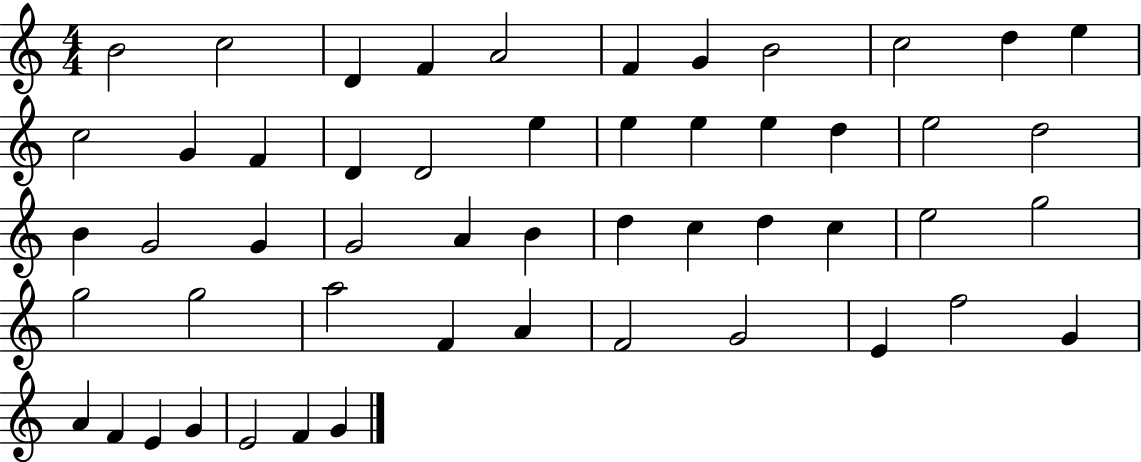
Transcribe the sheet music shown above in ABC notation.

X:1
T:
M:4/4
L:1/8
K:C
B4 c4 | D2 F2 A4 | F2 G2 B4 | c4 d2 e2 |
c4 G2 F2 | D2 D4 e2 | e2 e2 e2 d2 | e4 d4 |
B2 G4 G2 | G4 A2 B2 | d2 c2 d2 c2 | e4 g4 |
g4 g4 | a4 F2 A2 | F4 G4 | E2 f4 G2 |
A2 F2 E2 G2 | E4 F2 G2 |]